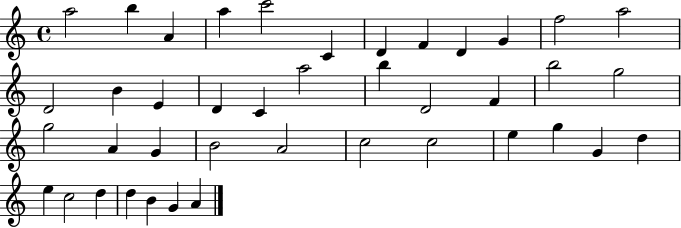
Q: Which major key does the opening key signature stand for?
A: C major